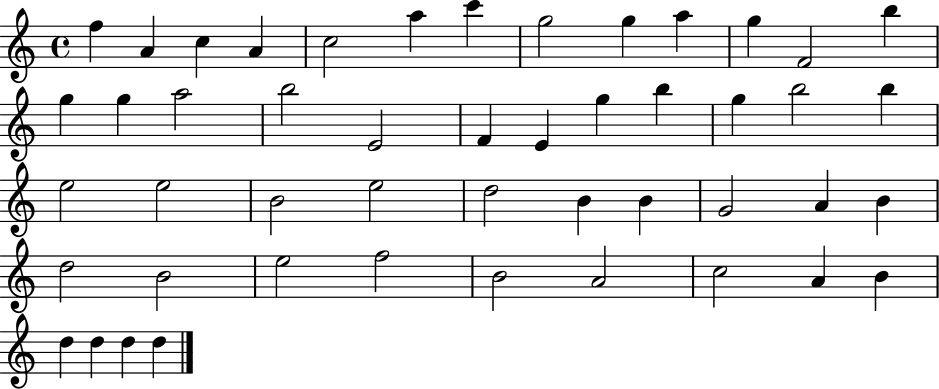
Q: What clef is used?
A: treble